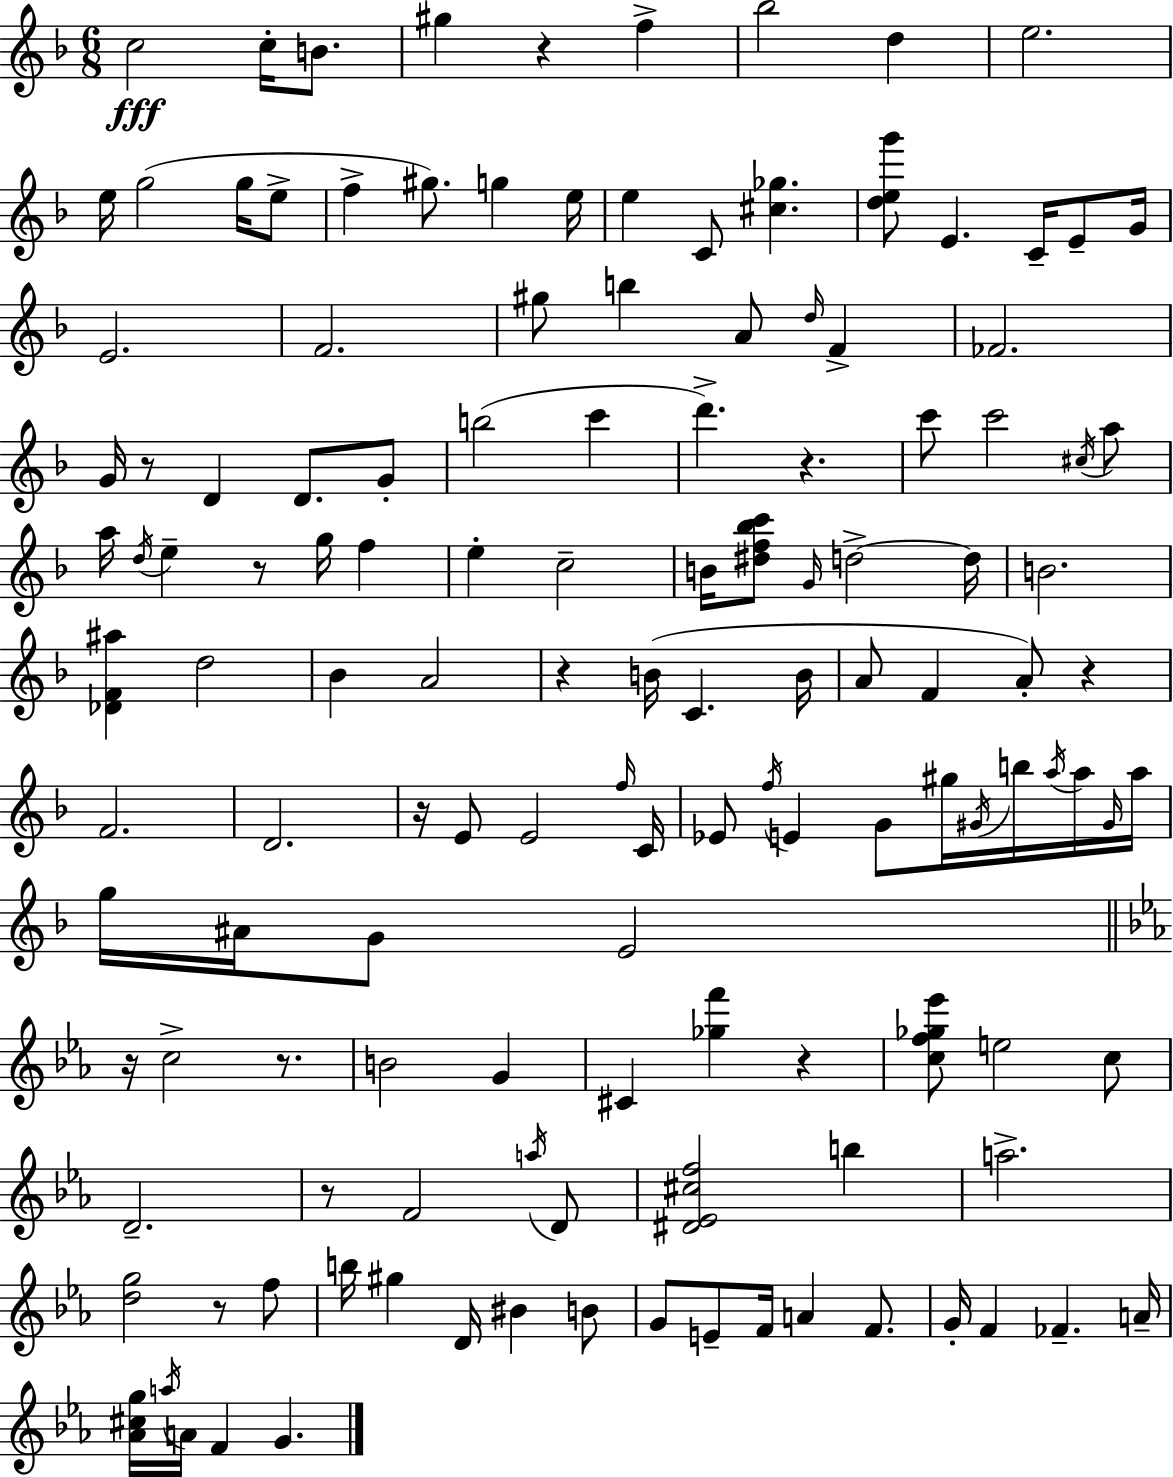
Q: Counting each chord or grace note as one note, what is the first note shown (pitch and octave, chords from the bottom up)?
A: C5